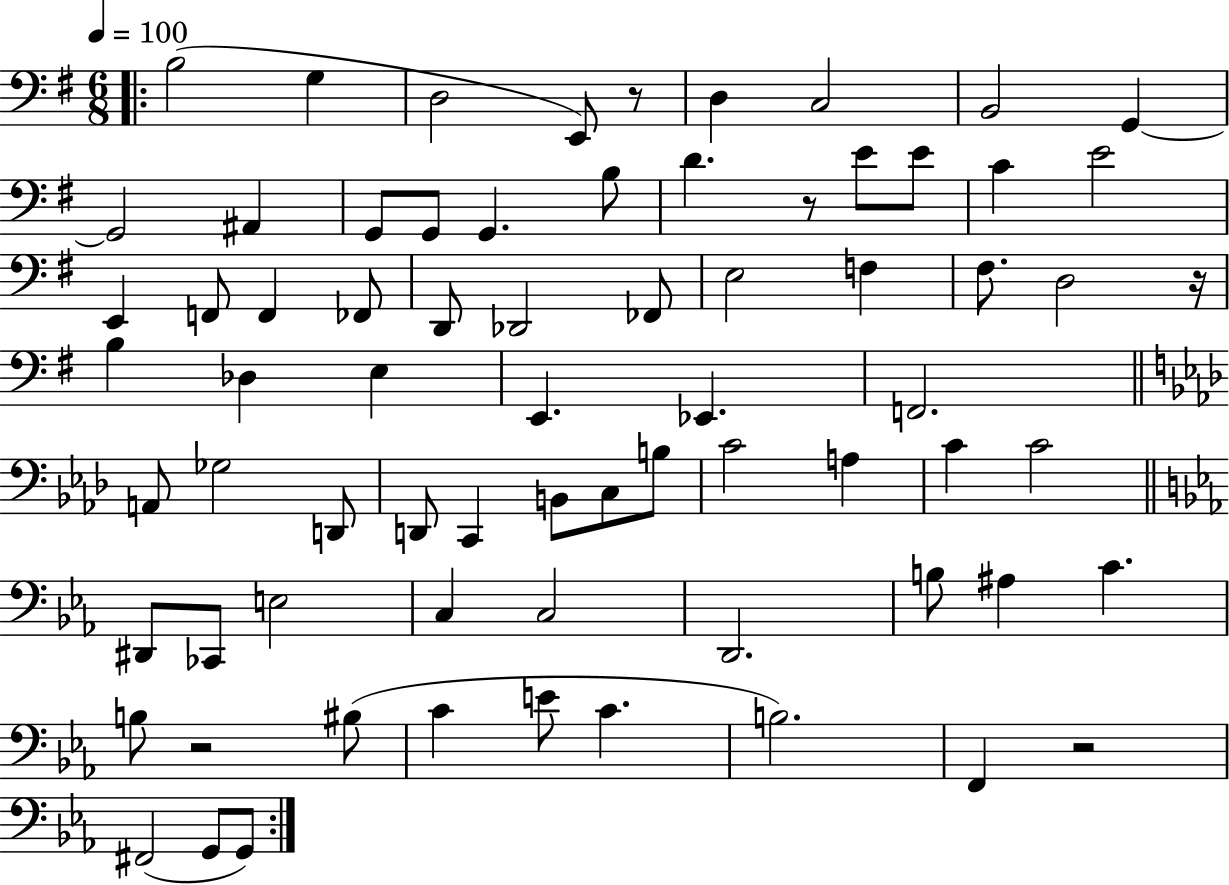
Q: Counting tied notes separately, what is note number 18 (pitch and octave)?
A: C4